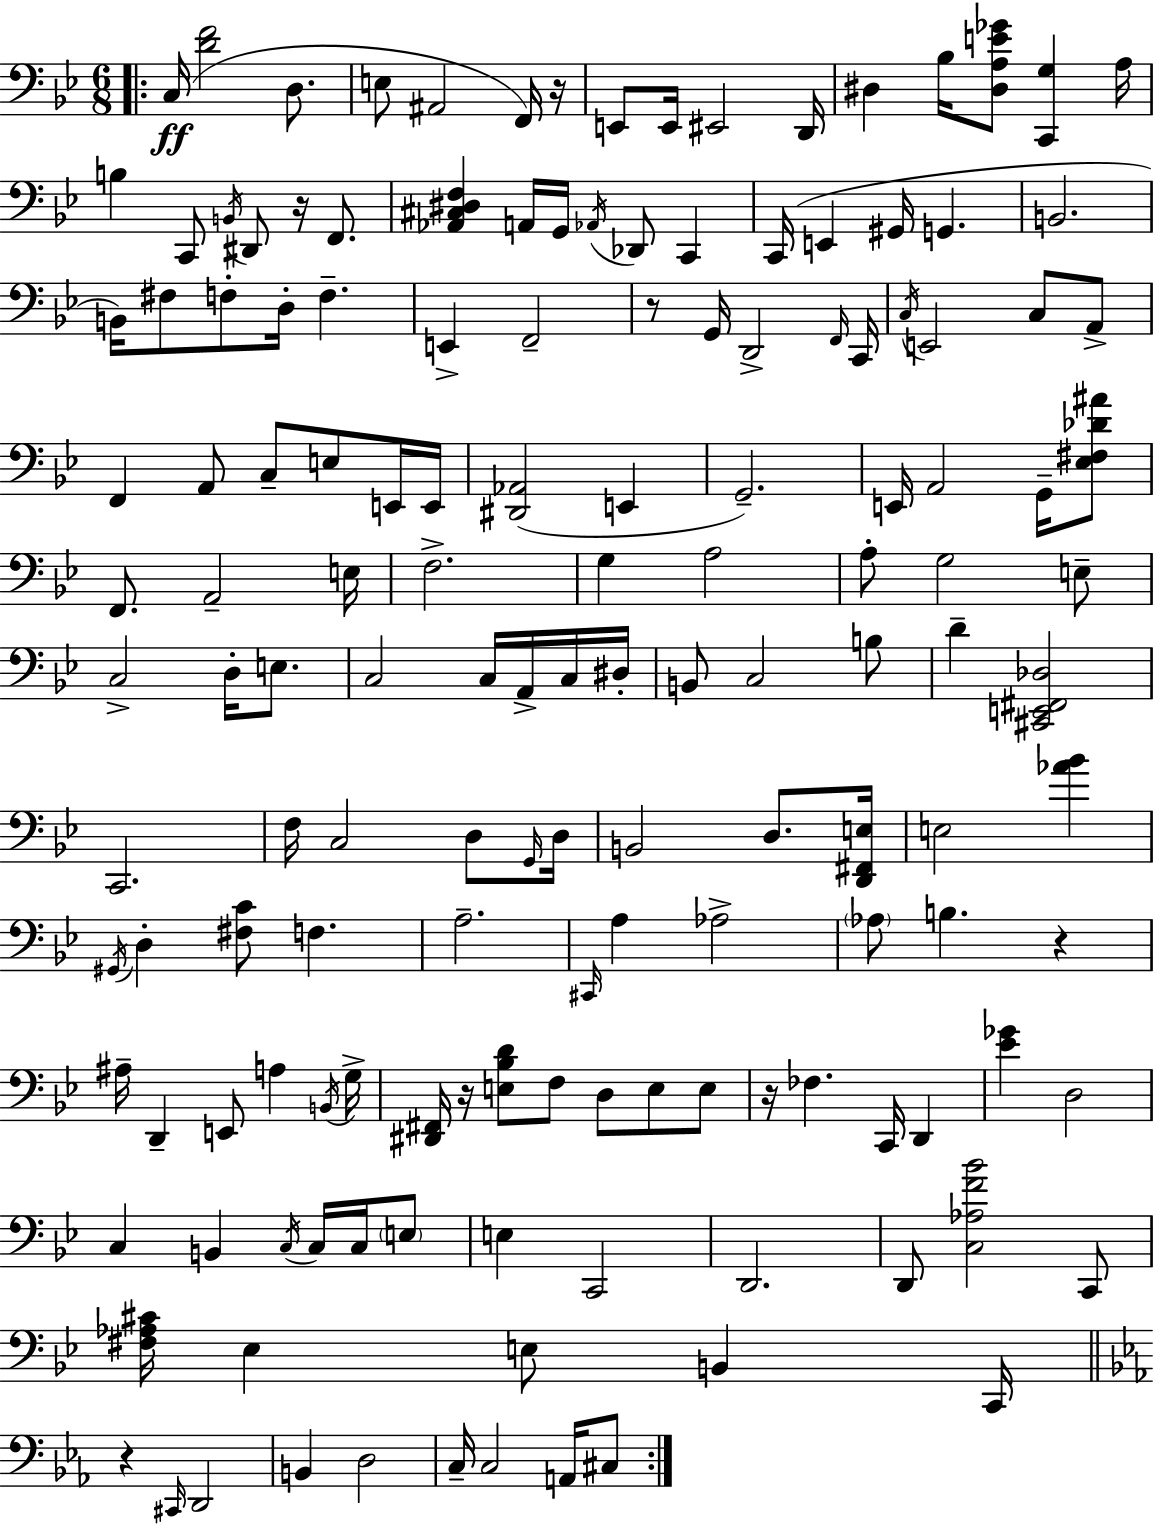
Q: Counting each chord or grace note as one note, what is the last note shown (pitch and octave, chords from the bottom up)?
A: C#3